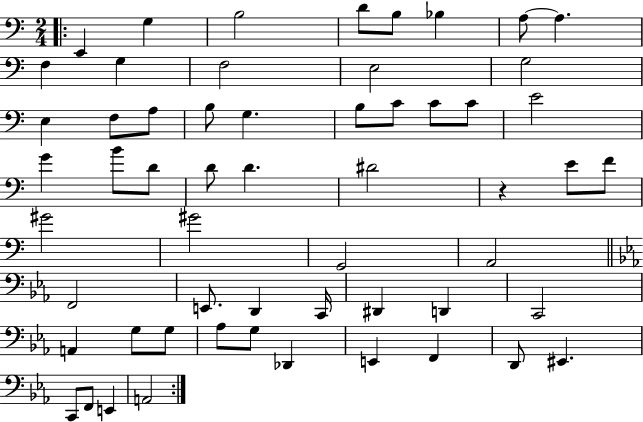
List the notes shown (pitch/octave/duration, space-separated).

E2/q G3/q B3/h D4/e B3/e Bb3/q A3/e A3/q. F3/q G3/q F3/h E3/h G3/h E3/q F3/e A3/e B3/e G3/q. B3/e C4/e C4/e C4/e E4/h G4/q B4/e D4/e D4/e D4/q. D#4/h R/q E4/e F4/e G#4/h G#4/h G2/h A2/h F2/h E2/e. D2/q C2/s D#2/q D2/q C2/h A2/q G3/e G3/e Ab3/e G3/e Db2/q E2/q F2/q D2/e E#2/q. C2/e F2/e E2/q A2/h